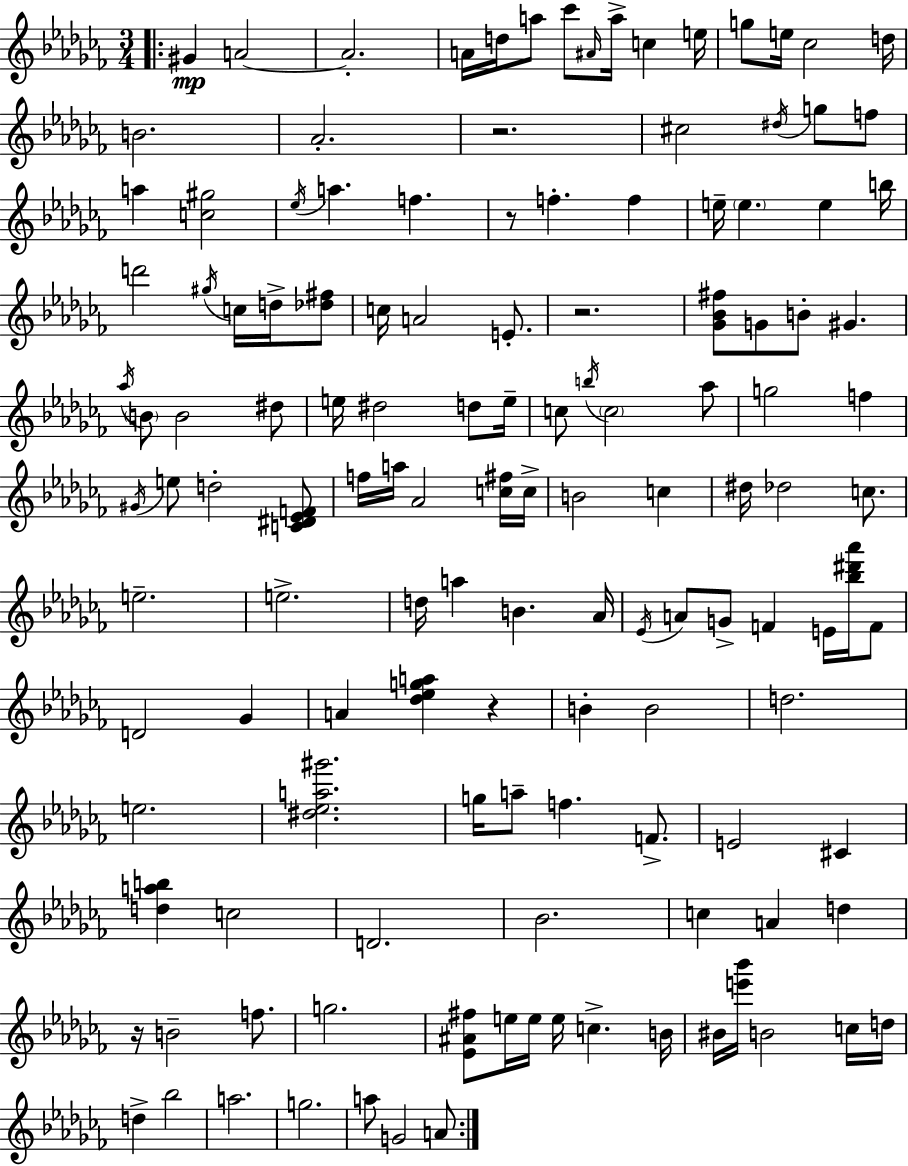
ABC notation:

X:1
T:
M:3/4
L:1/8
K:Abm
|: !mp!^G2 =A4- | .=A6 | =A/2 =d/2 =a c' {^A/2} !accent!=a/2 =c2 =e/2 | =g =e/2 c4 =d/2 |
=B6 | .A6 | z6 | ^c4 {/^d/2} =g =f |
=a2 [=c^g]4 | {/e/2} =a3 =f3 | z .=f3 =f2 | !tenuto!=e/2 =e3 =e2 =b/2 |
=d'4 {/^g/2} =c/2 !accent!=d/2 [_d^f] | =c/2 =A4 .=E3/2 | z6 | [GB^f] =G .=B ^G3 |
{/a/2} =B =B4 ^d | =e/2 ^d4 =d !tenuto!=e/2 | =c {/=b/2} =c4 a | =g4 =f2 |
{/^G/2} =e .=d4 [=C^D_E=F] | =f/2 =a/2 _A4 [=c^f]/2 !accent!=c/2 | =B4 =c2 | ^d/2 _d4 =c3/2 |
!tenuto!=e6 | !accent!=e6 | =d/2 =a2 =B3 _A/2 | {/E/2} =A !accent!=G =F2 =E/2 [b^d'_a']/2 =F |
=D4 G2 | =A2 [de=g=a]2 z2 | .=B2 =B4 | =d6 |
=e6 | [^de=a^g']6 | =g/2 !tenuto!=a =f3 !accent!=F3/2 | =E4 ^C2 |
[=d=a=b]2 =c4 | =D6 | B6 | =c2 =A2 =d2 |
z/2 !tenuto!=B4 =f3/2 | =g6 | [E^A^f] =e/2 =e/2 =e/2 !accent!=c3 =B/2 | ^B/2 [=e'_b']/2 =B4 =c/2 =d/2 |
!accent!=d2 b4 | =a6 | =g6 | =a =G4 =A :|